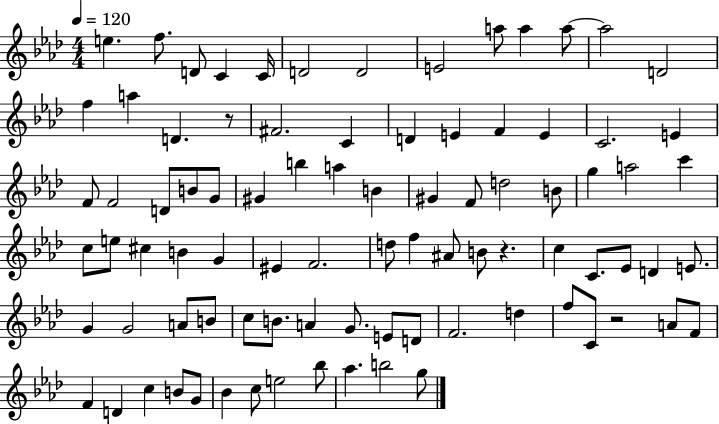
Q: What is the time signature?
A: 4/4